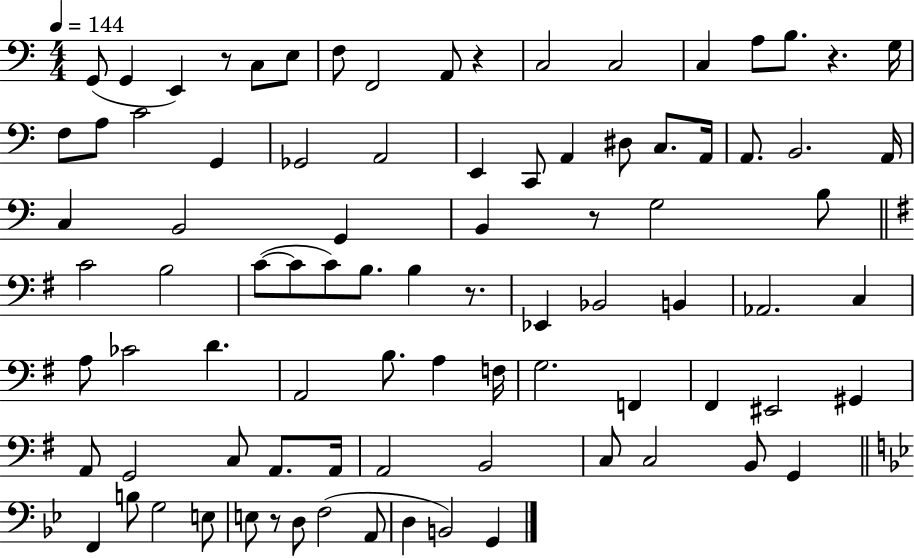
X:1
T:
M:4/4
L:1/8
Q:1/4=144
K:C clef=bass
(G,, G,,2 E,,2) z C, E, | F, F,,4 A,, z2 | C,4 C,4 | C,2 A, B,3/2 z3 G,/2 |
F, A, C4 G,,2 | _G,,4 A,,4 | E,,2 C,, A,,2 ^D, C,3/2 A,,/2 | A,,3/2 B,,6 A,,/2 |
C,2 B,,4 G,,2 | B,,2 z G,4 B, ||
K:G clef=bass
C4 B,4 | (C- C C) B,3/2 B,2 z3/2 | _E,,2 _B,,4 =B,,2 | _A,,6 C,2 |
A, _C4 D3 | A,,4 B,3/2 A,2 =F,/2 | G,6 =F,,2 | F,,2 ^E,,4 ^G,,2 |
A,, G,,4 C, A,,3/2 A,,/2 | A,,4 B,,4 | C, C,4 B,, G,,2 ||
K:Gm clef=bass
F,,2 =B, G,4 =E, | =E, z D, (F,4 A,, | D,2 =B,,4) G,,2 |]